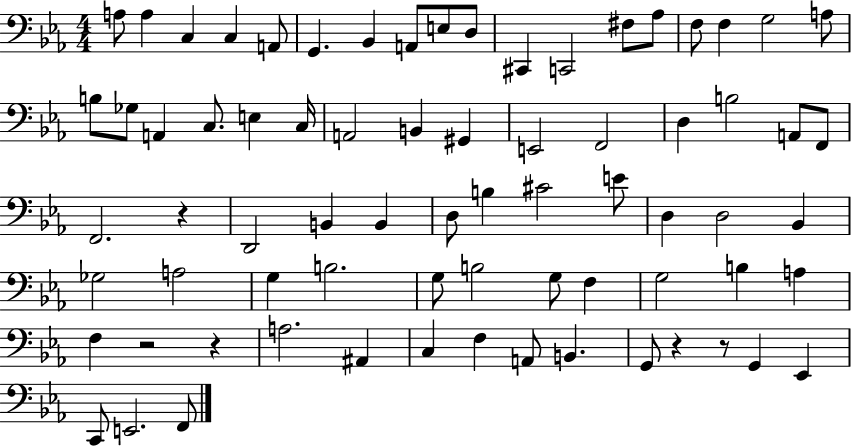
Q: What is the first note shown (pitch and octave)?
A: A3